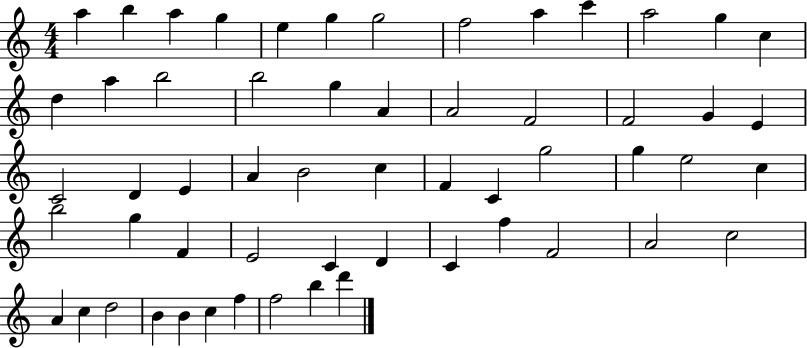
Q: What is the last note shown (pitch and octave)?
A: D6